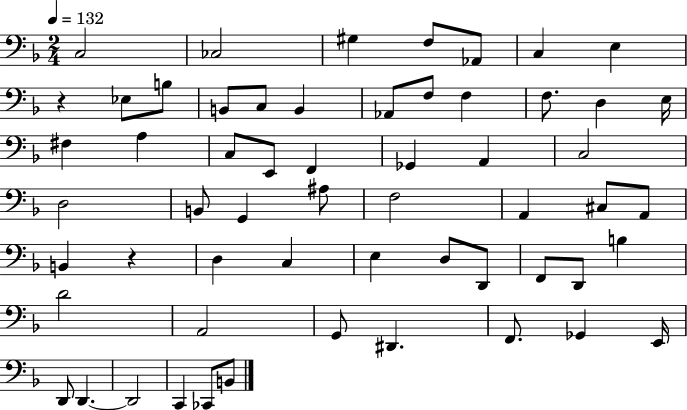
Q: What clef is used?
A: bass